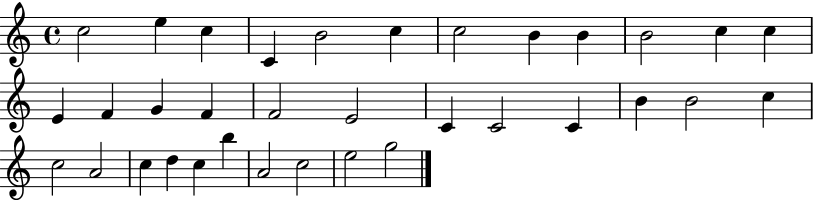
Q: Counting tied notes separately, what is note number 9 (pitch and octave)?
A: B4